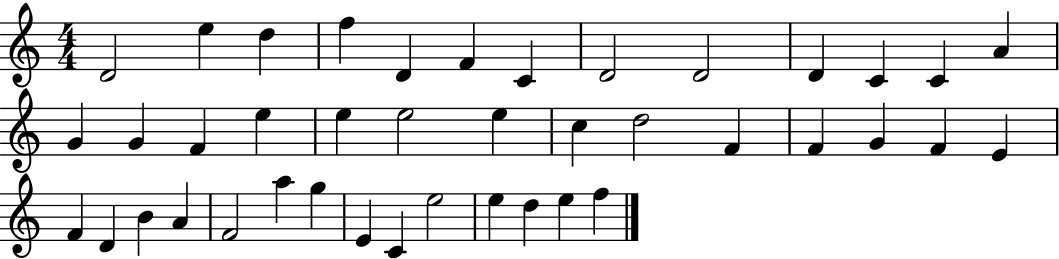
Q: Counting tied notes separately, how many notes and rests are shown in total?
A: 41